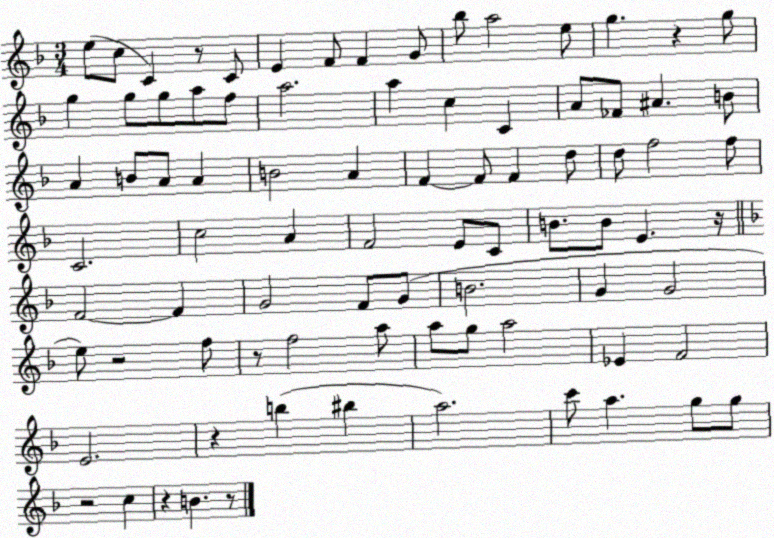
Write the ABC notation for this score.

X:1
T:
M:3/4
L:1/8
K:F
(e c C2) z C | E2 F F2 G | b a4 e | g3 z2 g |
g2 g g a f | a6 | a2 c2 C2 | A _F ^A3 =B |
A2 =B A A2 | =B4 A2 | F2- F F2 d | d f4 f |
C6 | c4 A2 | F4 E C | =B3/2 =B E3 z/2 ||
K:F
F4- F2 | G4 F (G | =B6 | G2 G4 |
e) z4 f | z f4 a | a g a4 | _E2 F4 |
E6 | z2 (=b2 ^b2 | a6) | c' a3 g g |
z4 c2 | z2 =B3 z |]